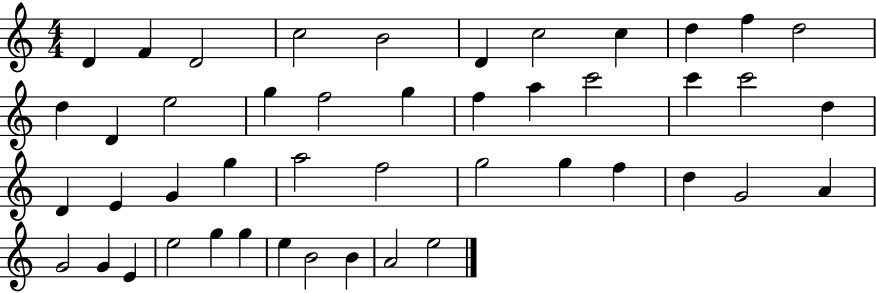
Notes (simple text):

D4/q F4/q D4/h C5/h B4/h D4/q C5/h C5/q D5/q F5/q D5/h D5/q D4/q E5/h G5/q F5/h G5/q F5/q A5/q C6/h C6/q C6/h D5/q D4/q E4/q G4/q G5/q A5/h F5/h G5/h G5/q F5/q D5/q G4/h A4/q G4/h G4/q E4/q E5/h G5/q G5/q E5/q B4/h B4/q A4/h E5/h